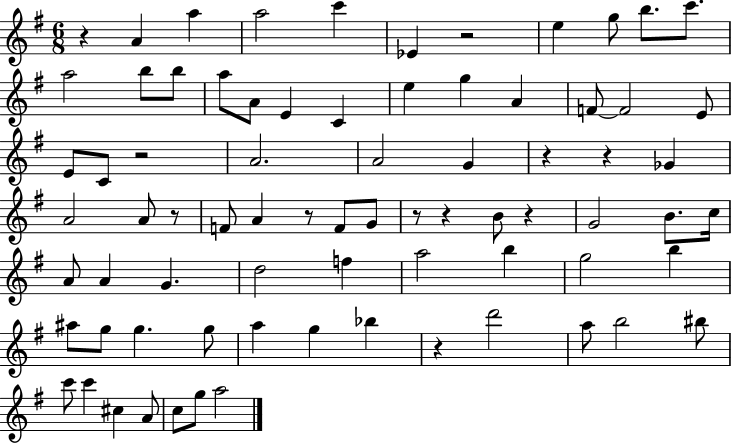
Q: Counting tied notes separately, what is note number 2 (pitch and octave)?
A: A5